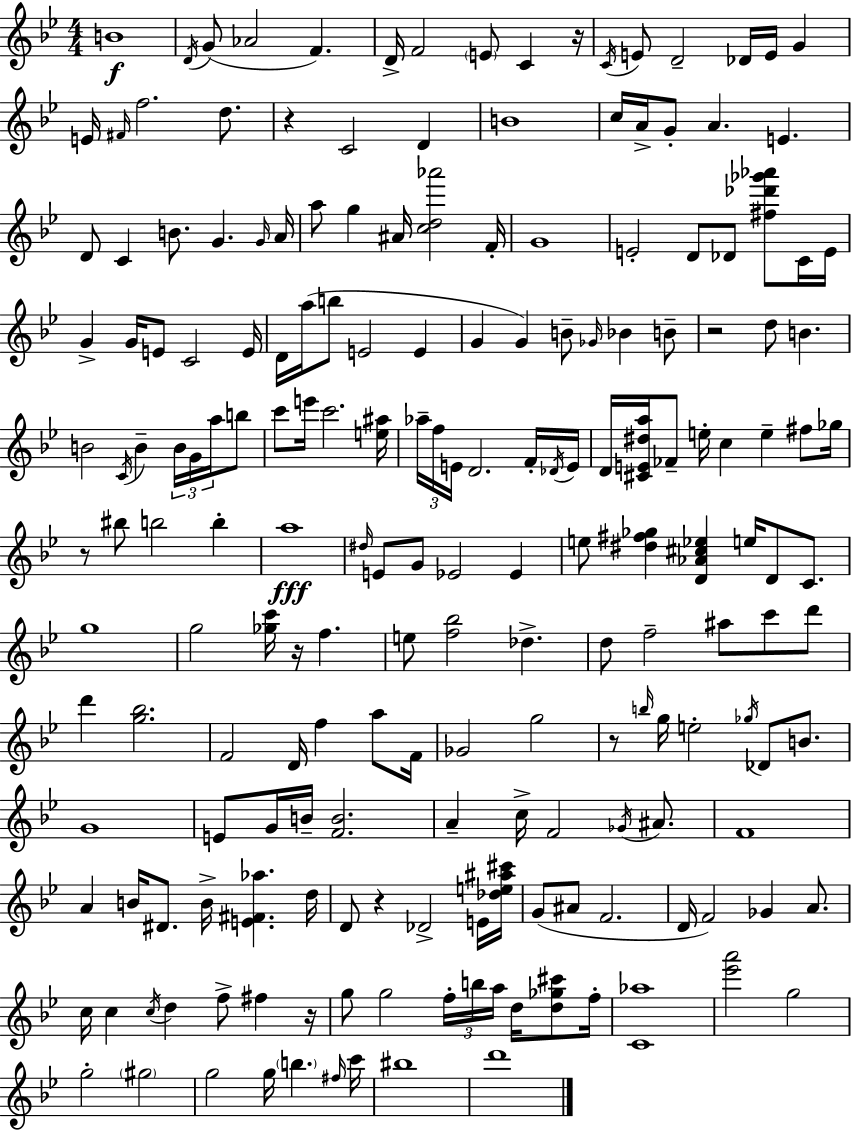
{
  \clef treble
  \numericTimeSignature
  \time 4/4
  \key bes \major
  b'1\f | \acciaccatura { d'16 } g'8( aes'2 f'4.) | d'16-> f'2 \parenthesize e'8 c'4 r16 | \acciaccatura { c'16 } e'8 d'2-- des'16 e'16 g'4 | \break e'16 \grace { fis'16 } f''2. d''8. | r4 c'2 d'4 | b'1 | c''16 a'16-> g'8-. a'4. e'4. | \break d'8 c'4 b'8. g'4. \grace { g'16 } a'16 | a''8 g''4 ais'16 <c'' d'' aes'''>2 f'16-. | g'1 | e'2-. d'8 des'8 <fis'' des''' ges''' aes'''>8 c'16 e'16 | \break g'4-> g'16 e'8 c'2 e'16 | d'16 a''16( b''8 e'2 e'4 | g'4 g'4) b'8-- \grace { ges'16 } bes'4 b'8-- | r2 d''8 b'4. | \break b'2 \acciaccatura { c'16 } b'4-- \tuplet 3/2 { b'16 g'16 a''16 } b''8 | c'''8 e'''16 c'''2. <e'' ais''>16 | \tuplet 3/2 { aes''16-- f''16 e'16 } d'2. f'16-. \acciaccatura { des'16 } e'16 | d'16 <cis' e' dis'' a''>16 fes'8-- e''16-. c''4 e''4-- fis''8 ges''16 | \break r8 bis''8 b''2 b''4-. | a''1\fff | \grace { dis''16 } e'8 g'8 ees'2 ees'4 | e''8 <dis'' fis'' ges''>4 <d' aes' cis'' ees''>4 e''16 d'8 c'8. | \break g''1 | g''2 <ges'' c'''>16 r16 f''4. | e''8 <f'' bes''>2 des''4.-> | d''8 f''2-- ais''8 c'''8 d'''8 | \break d'''4 <g'' bes''>2. | f'2 d'16 f''4 a''8 f'16 | ges'2 g''2 | r8 \grace { b''16 } g''16 e''2-. \acciaccatura { ges''16 } des'8 b'8. | \break g'1 | e'8 g'16 b'16-- <f' b'>2. | a'4-- c''16-> f'2 \acciaccatura { ges'16 } ais'8. | f'1 | \break a'4 b'16 dis'8. b'16-> <e' fis' aes''>4. d''16 | d'8 r4 des'2-> e'16 <des'' e'' ais'' cis'''>16 | g'8( ais'8 f'2. | d'16 f'2) ges'4 a'8. | \break c''16 c''4 \acciaccatura { c''16 } d''4 f''8-> fis''4 r16 | g''8 g''2 \tuplet 3/2 { f''16-. b''16 a''16 } d''16 <d'' ges'' cis'''>8 f''16-. | <c' aes''>1 | <ees''' a'''>2 g''2 | \break g''2-. \parenthesize gis''2 | g''2 g''16 \parenthesize b''4. \grace { fis''16 } c'''16 | bis''1 | d'''1 | \break \bar "|."
}